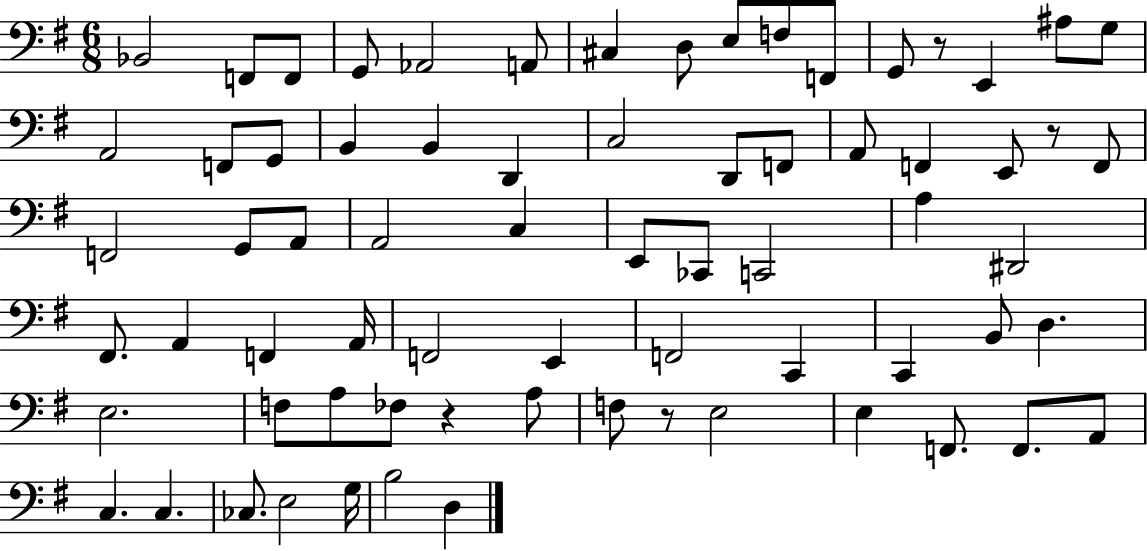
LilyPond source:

{
  \clef bass
  \numericTimeSignature
  \time 6/8
  \key g \major
  bes,2 f,8 f,8 | g,8 aes,2 a,8 | cis4 d8 e8 f8 f,8 | g,8 r8 e,4 ais8 g8 | \break a,2 f,8 g,8 | b,4 b,4 d,4 | c2 d,8 f,8 | a,8 f,4 e,8 r8 f,8 | \break f,2 g,8 a,8 | a,2 c4 | e,8 ces,8 c,2 | a4 dis,2 | \break fis,8. a,4 f,4 a,16 | f,2 e,4 | f,2 c,4 | c,4 b,8 d4. | \break e2. | f8 a8 fes8 r4 a8 | f8 r8 e2 | e4 f,8. f,8. a,8 | \break c4. c4. | ces8. e2 g16 | b2 d4 | \bar "|."
}